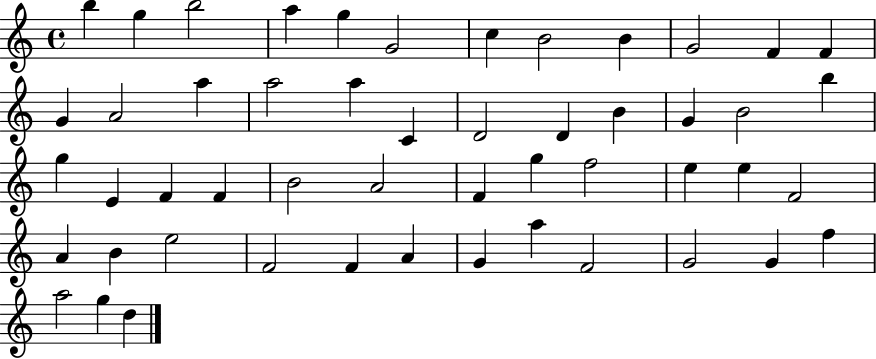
{
  \clef treble
  \time 4/4
  \defaultTimeSignature
  \key c \major
  b''4 g''4 b''2 | a''4 g''4 g'2 | c''4 b'2 b'4 | g'2 f'4 f'4 | \break g'4 a'2 a''4 | a''2 a''4 c'4 | d'2 d'4 b'4 | g'4 b'2 b''4 | \break g''4 e'4 f'4 f'4 | b'2 a'2 | f'4 g''4 f''2 | e''4 e''4 f'2 | \break a'4 b'4 e''2 | f'2 f'4 a'4 | g'4 a''4 f'2 | g'2 g'4 f''4 | \break a''2 g''4 d''4 | \bar "|."
}